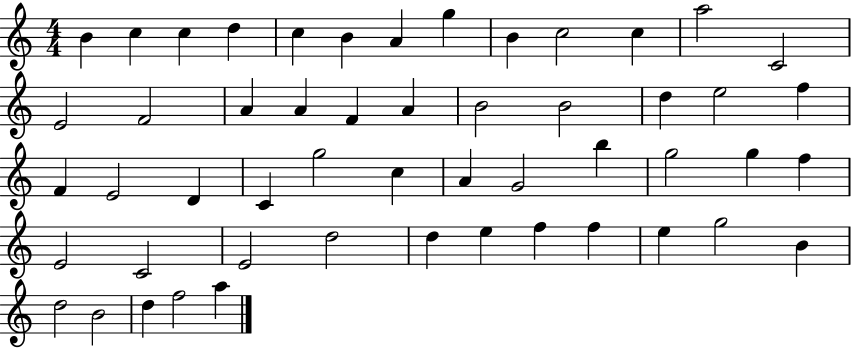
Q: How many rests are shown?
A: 0